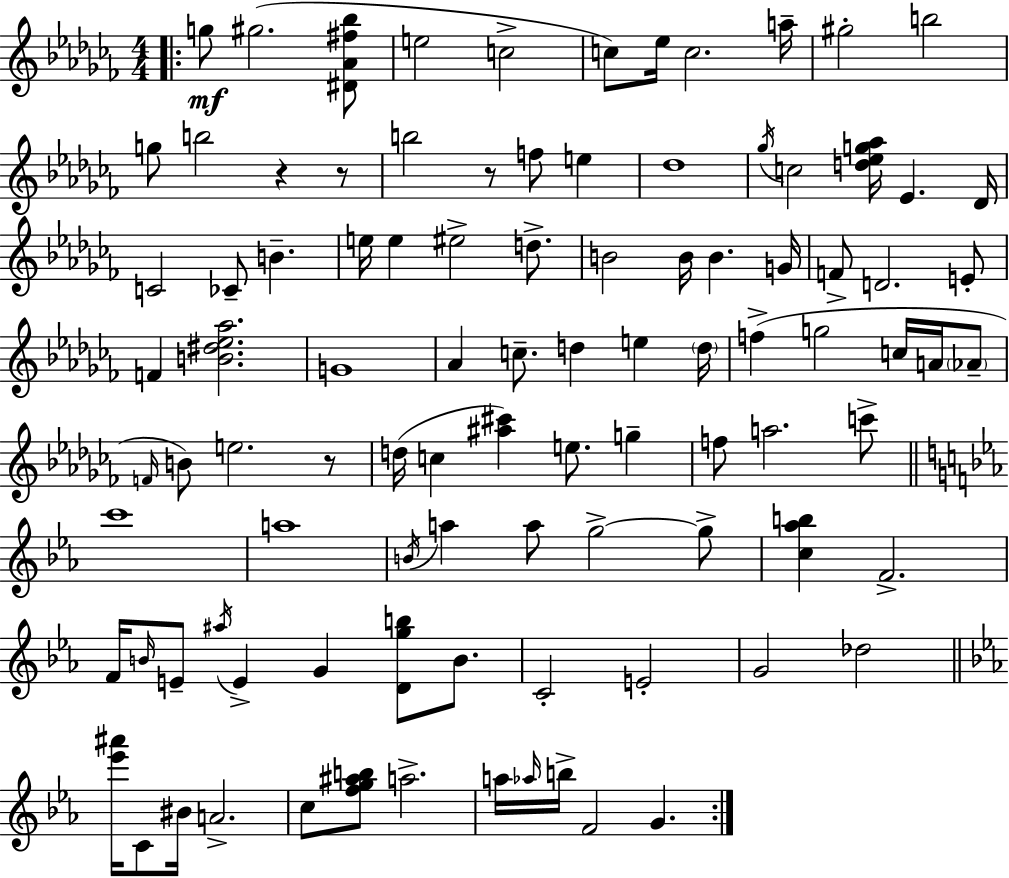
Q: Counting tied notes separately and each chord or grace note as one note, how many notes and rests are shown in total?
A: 97